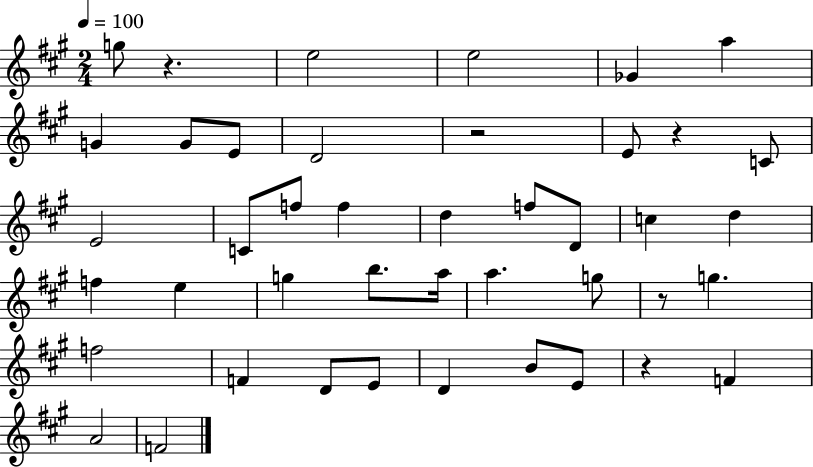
G5/e R/q. E5/h E5/h Gb4/q A5/q G4/q G4/e E4/e D4/h R/h E4/e R/q C4/e E4/h C4/e F5/e F5/q D5/q F5/e D4/e C5/q D5/q F5/q E5/q G5/q B5/e. A5/s A5/q. G5/e R/e G5/q. F5/h F4/q D4/e E4/e D4/q B4/e E4/e R/q F4/q A4/h F4/h